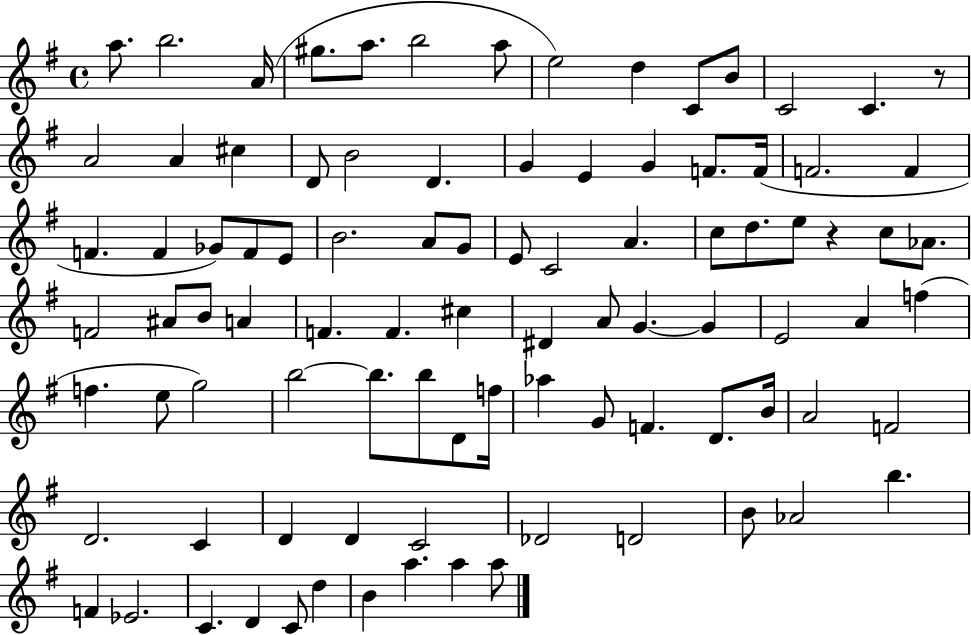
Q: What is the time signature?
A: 4/4